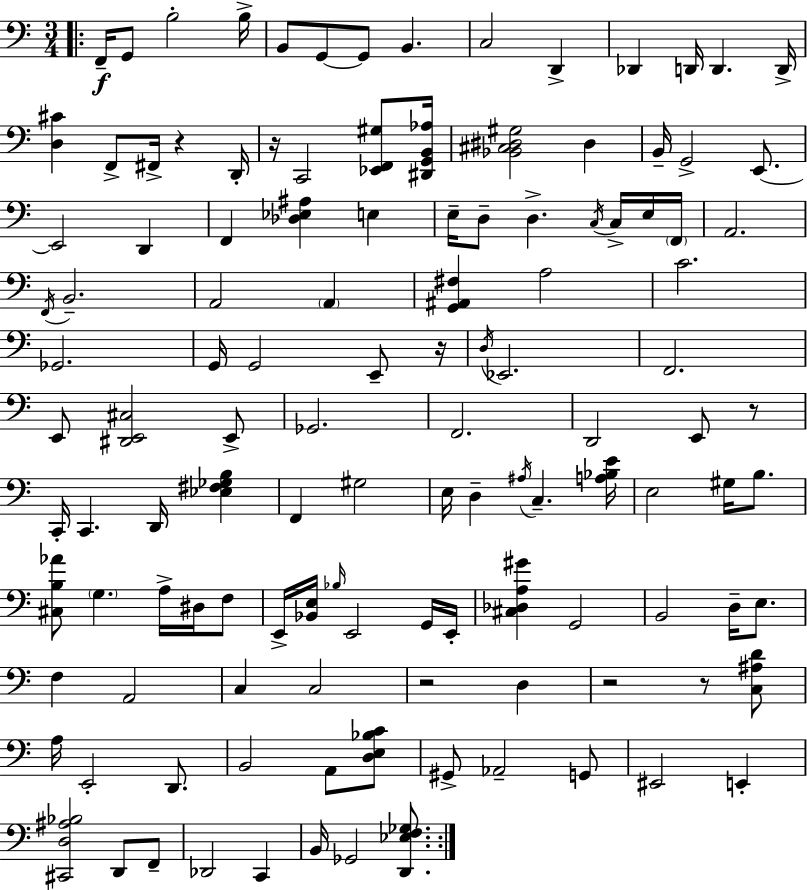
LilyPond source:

{
  \clef bass
  \numericTimeSignature
  \time 3/4
  \key a \minor
  \repeat volta 2 { \bar ".|:" f,16--\f g,8 b2-. b16-> | b,8 g,8~ g,8 b,4. | c2 d,4-> | des,4 d,16 d,4. d,16-> | \break <d cis'>4 f,8-> fis,16-> r4 d,16-. | r16 c,2 <ees, f, gis>8 <dis, g, b, aes>16 | <bes, cis dis gis>2 dis4 | b,16-- g,2-> e,8.~ | \break e,2 d,4 | f,4 <des ees ais>4 e4 | e16-- d8-- d4.-> \acciaccatura { c16 } c16-> e16 \parenthesize f,16 | a,2. | \break \acciaccatura { f,16 } b,2.-- | a,2 \parenthesize a,4 | <g, ais, fis>4 a2 | c'2. | \break ges,2. | g,16 g,2 e,8-- r16 | \acciaccatura { d16 } ees,2. | f,2. | \break e,8 <dis, e, cis>2 e,8-> | ges,2. | f,2. | d,2 e,8 r8 | \break c,16-. c,4. d,16 <ees fis ges b>4 | f,4 gis2 | e16 d4-- \acciaccatura { ais16 } c4.-- <a bes e'>16 | e2 gis16 b8. | \break <cis b aes'>8 \parenthesize g4. a16-> dis16 f8 | e,16-> <bes, e>16 \grace { bes16 } e,2 g,16 e,16-. | <cis des a gis'>4 g,2 | b,2 d16-- e8. | \break f4 a,2 | c4 c2 | r2 d4 | r2 r8 <c ais d'>8 | \break a16 e,2-. d,8. | b,2 a,8 <d e bes c'>8 | gis,8-> aes,2-- g,8 | eis,2 e,4-. | \break <cis, d ais bes>2 d,8 f,8-- | des,2 c,4 | b,16 ges,2 <d, ees f ges>8. | }
}